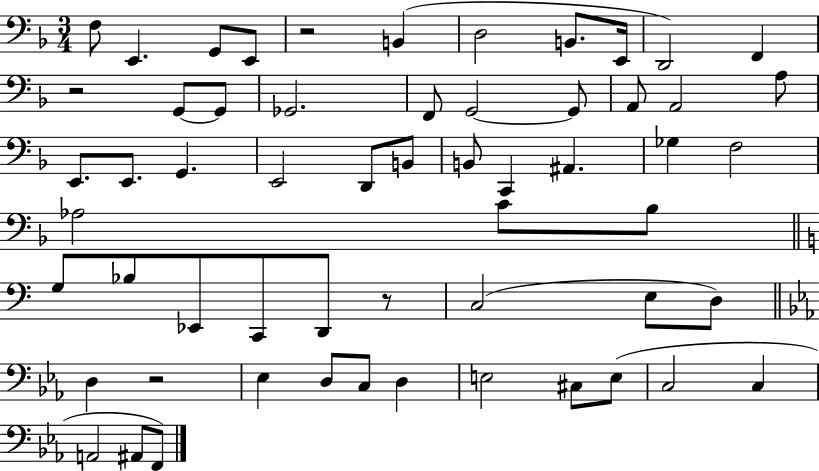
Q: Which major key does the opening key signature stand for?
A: F major